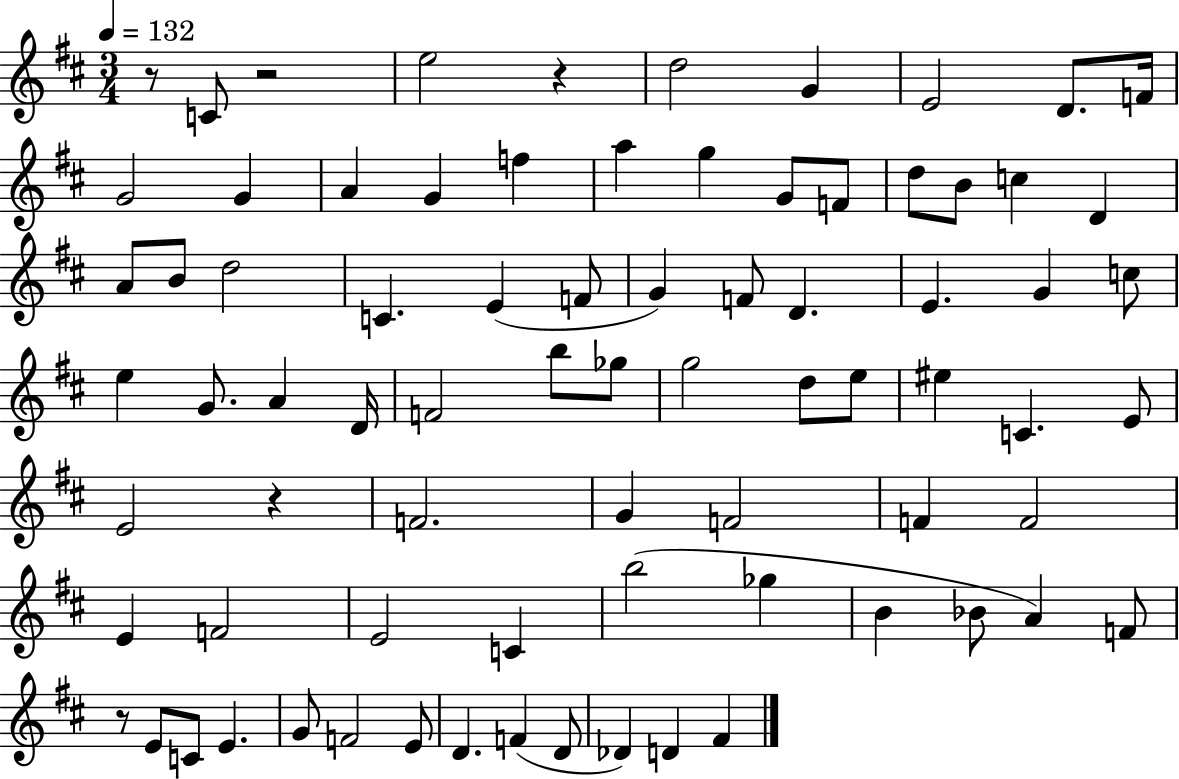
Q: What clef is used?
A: treble